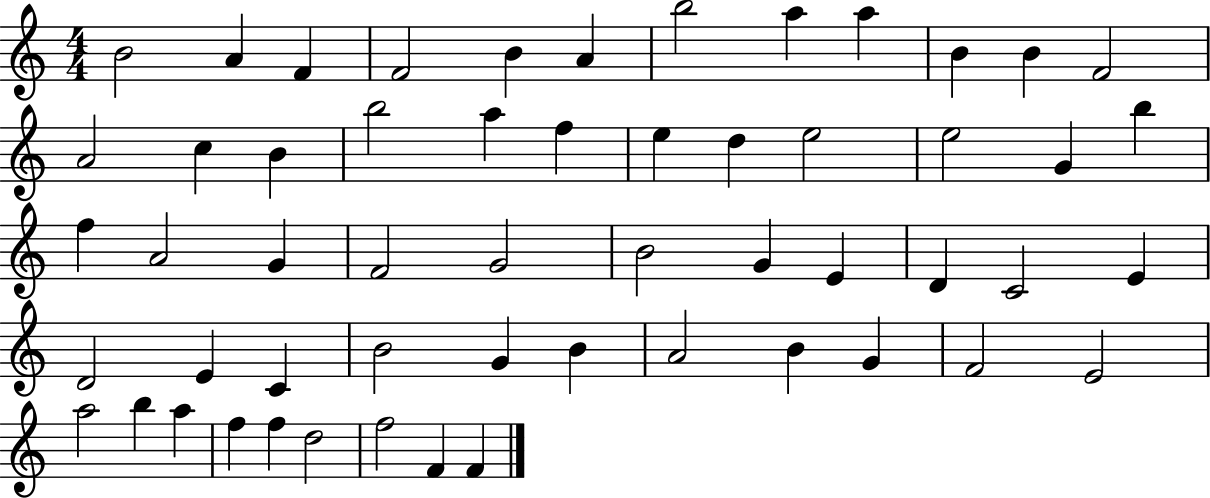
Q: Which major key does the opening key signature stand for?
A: C major